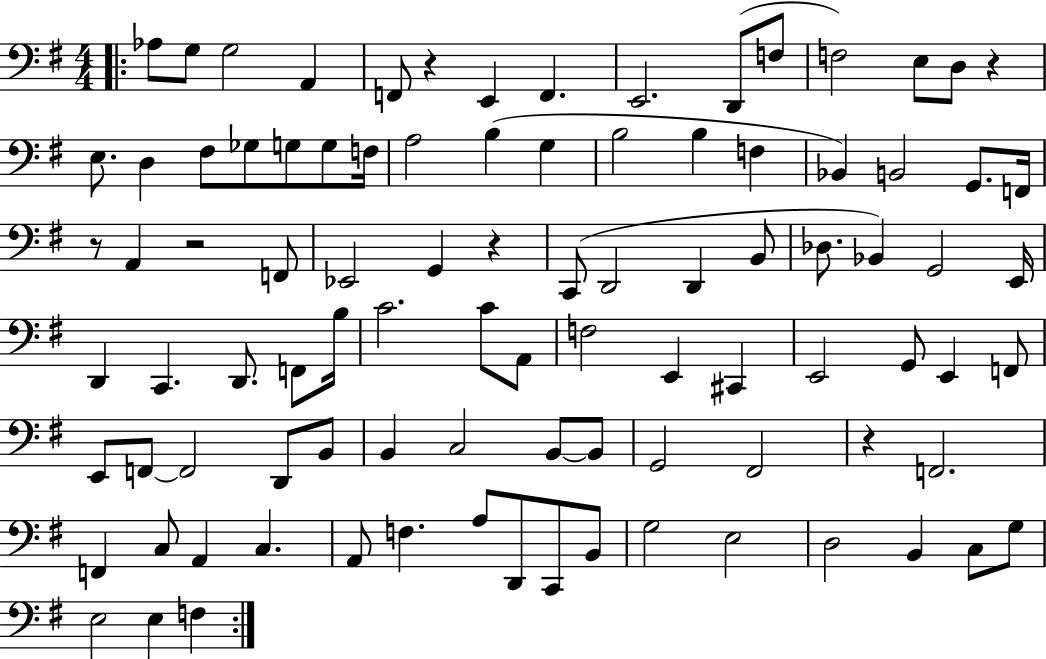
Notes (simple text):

Ab3/e G3/e G3/h A2/q F2/e R/q E2/q F2/q. E2/h. D2/e F3/e F3/h E3/e D3/e R/q E3/e. D3/q F#3/e Gb3/e G3/e G3/e F3/s A3/h B3/q G3/q B3/h B3/q F3/q Bb2/q B2/h G2/e. F2/s R/e A2/q R/h F2/e Eb2/h G2/q R/q C2/e D2/h D2/q B2/e Db3/e. Bb2/q G2/h E2/s D2/q C2/q. D2/e. F2/e B3/s C4/h. C4/e A2/e F3/h E2/q C#2/q E2/h G2/e E2/q F2/e E2/e F2/e F2/h D2/e B2/e B2/q C3/h B2/e B2/e G2/h F#2/h R/q F2/h. F2/q C3/e A2/q C3/q. A2/e F3/q. A3/e D2/e C2/e B2/e G3/h E3/h D3/h B2/q C3/e G3/e E3/h E3/q F3/q